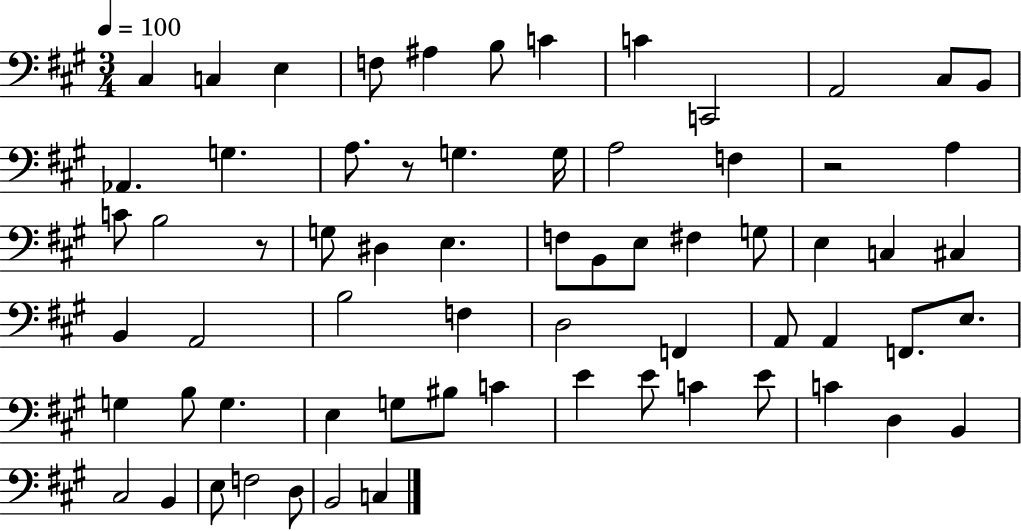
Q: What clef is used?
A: bass